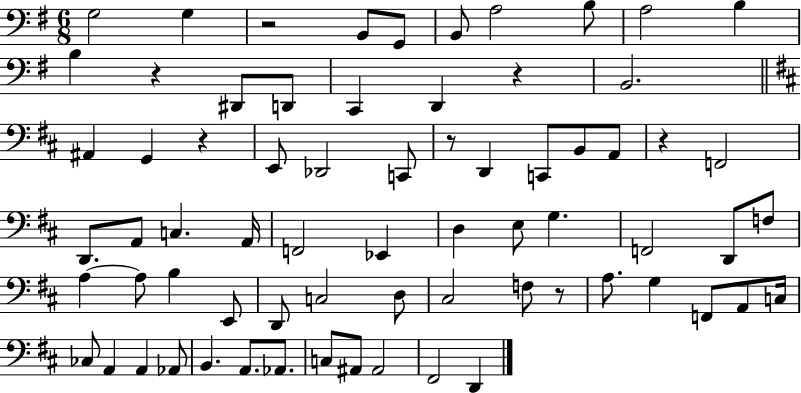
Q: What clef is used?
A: bass